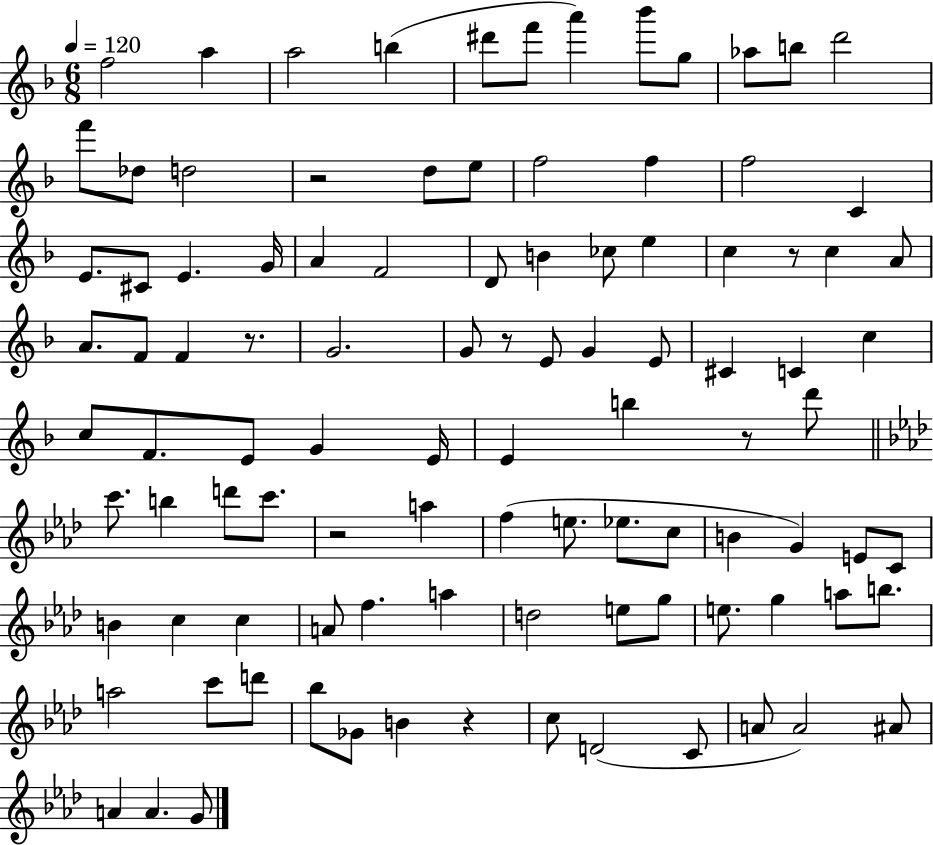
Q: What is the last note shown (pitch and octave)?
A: G4